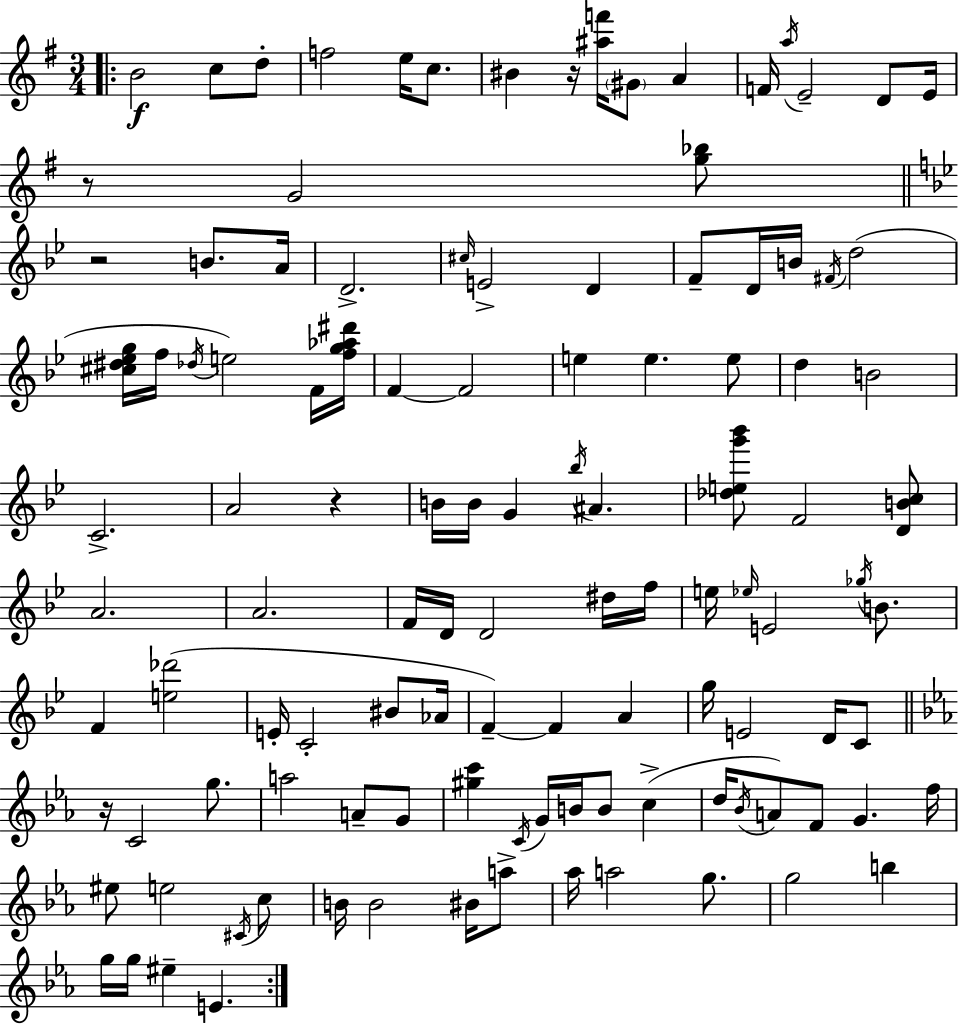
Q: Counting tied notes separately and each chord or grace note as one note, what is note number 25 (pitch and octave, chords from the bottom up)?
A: D4